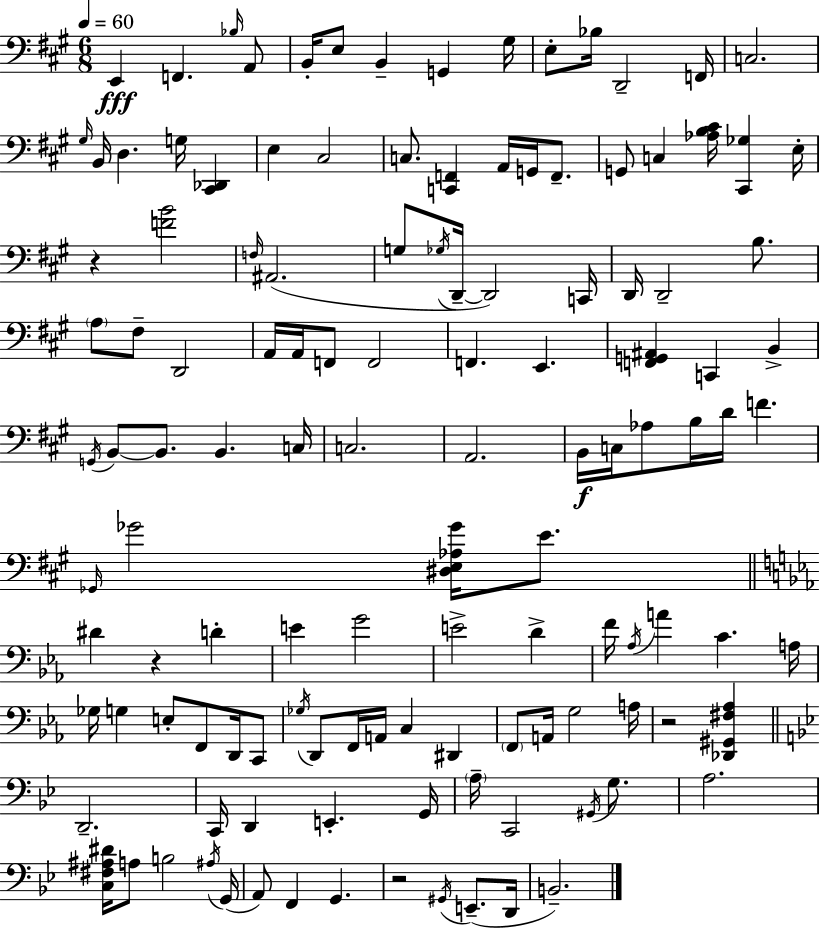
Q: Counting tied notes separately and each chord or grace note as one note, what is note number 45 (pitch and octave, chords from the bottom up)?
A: D2